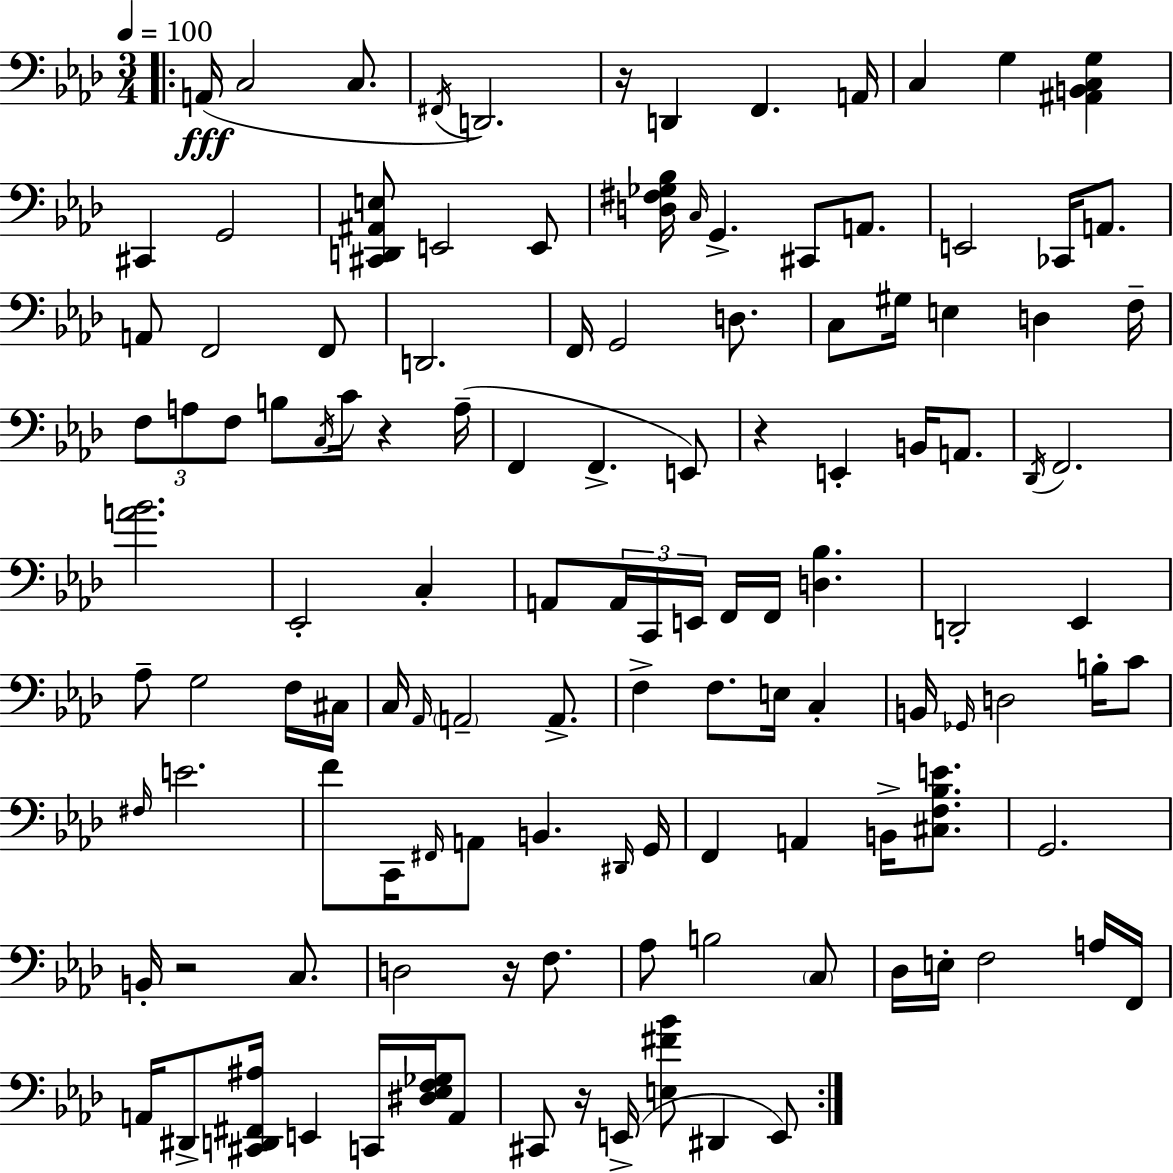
{
  \clef bass
  \numericTimeSignature
  \time 3/4
  \key aes \major
  \tempo 4 = 100
  \repeat volta 2 { \bar ".|:" a,16(\fff c2 c8. | \acciaccatura { fis,16 } d,2.) | r16 d,4 f,4. a,16 | c4 g4 <ais, b, c g>4 | \break cis,4 g,2 | <cis, d, ais, e>8 e,2 e,8 | <d fis ges bes>16 \grace { c16 } g,4.-> cis,8 a,8. | e,2 ces,16 a,8. | \break a,8 f,2 f,8 | d,2. | f,16 g,2 d8. | c8 gis16 e4 d4 f16-- | \break \tuplet 3/2 { f8 a8 f8 } b8 \acciaccatura { c16 } c'16 r4 a16--( | f,4 f,4.-> e,8) | r4 e,4-. b,16 a,8. | \acciaccatura { des,16 } f,2. | \break <a' bes'>2. | ees,2-. c4-. | a,8 \tuplet 3/2 { a,16 c,16 e,16 } f,16 f,16 <d bes>4. | d,2-. ees,4 | \break aes8-- g2 f16 cis16 | c16 \grace { aes,16 } \parenthesize a,2-- a,8.-> | f4-> f8. e16 c4-. | b,16 \grace { ges,16 } d2 b16-. c'8 | \break \grace { fis16 } e'2. | f'8 c,16 \grace { fis,16 } a,8 b,4. \grace { dis,16 } g,16 | f,4 a,4 b,16-> <cis f bes e'>8. | g,2. | \break b,16-. r2 c8. | d2 r16 f8. | aes8 b2 \parenthesize c8 | des16 e16-. f2 a16 f,16 | \break a,16 dis,8-> <cis, d, fis, ais>16 e,4 c,16 <dis ees f ges>16 a,8 | cis,8 r16 e,16->( <e fis' bes'>8 dis,4 e,8) | }
}